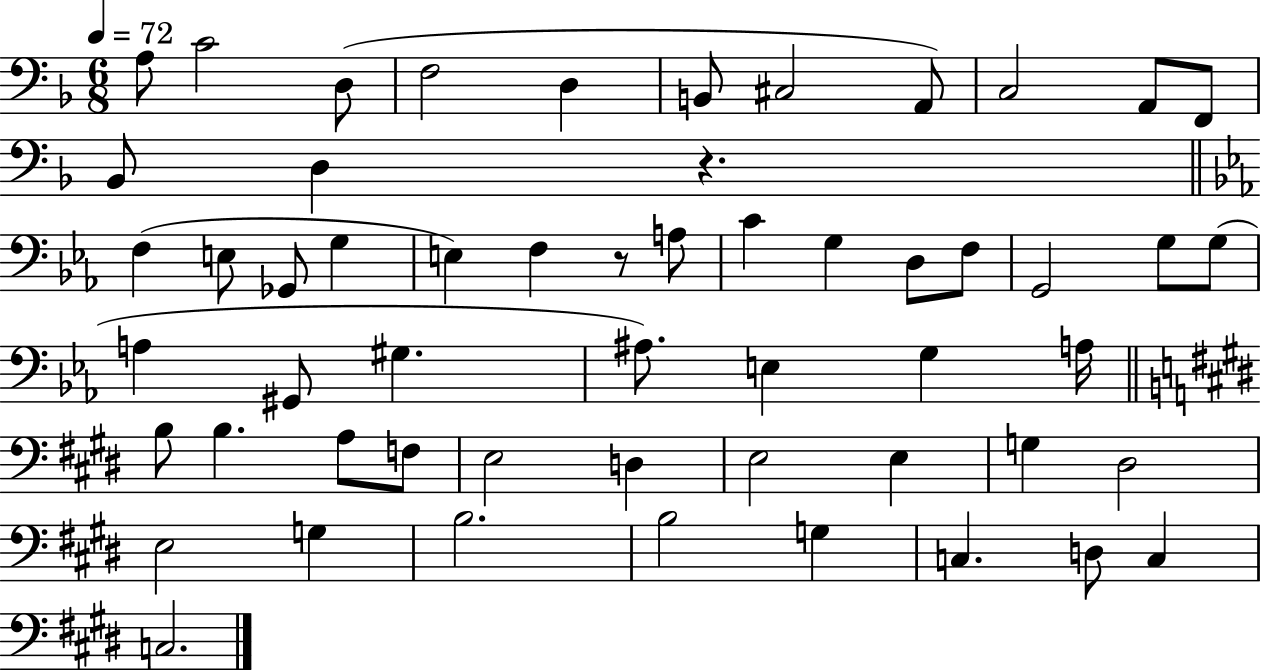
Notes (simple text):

A3/e C4/h D3/e F3/h D3/q B2/e C#3/h A2/e C3/h A2/e F2/e Bb2/e D3/q R/q. F3/q E3/e Gb2/e G3/q E3/q F3/q R/e A3/e C4/q G3/q D3/e F3/e G2/h G3/e G3/e A3/q G#2/e G#3/q. A#3/e. E3/q G3/q A3/s B3/e B3/q. A3/e F3/e E3/h D3/q E3/h E3/q G3/q D#3/h E3/h G3/q B3/h. B3/h G3/q C3/q. D3/e C3/q C3/h.